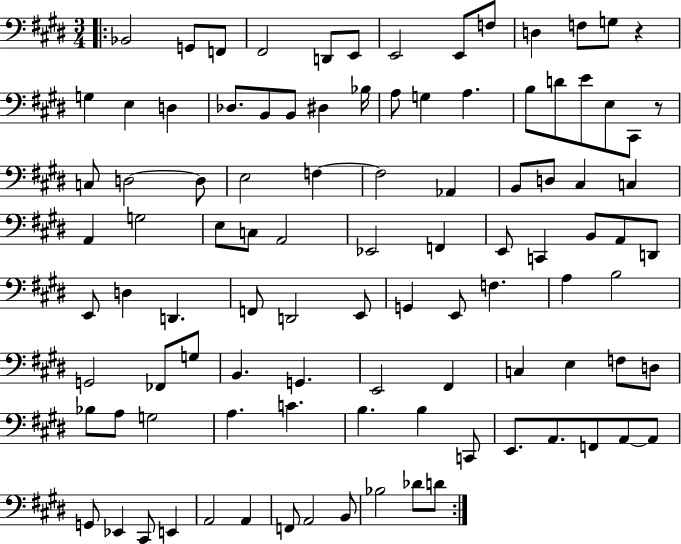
Bb2/h G2/e F2/e F#2/h D2/e E2/e E2/h E2/e F3/e D3/q F3/e G3/e R/q G3/q E3/q D3/q Db3/e. B2/e B2/e D#3/q Bb3/s A3/e G3/q A3/q. B3/e D4/e E4/e E3/e C#2/e R/e C3/e D3/h D3/e E3/h F3/q F3/h Ab2/q B2/e D3/e C#3/q C3/q A2/q G3/h E3/e C3/e A2/h Eb2/h F2/q E2/e C2/q B2/e A2/e D2/e E2/e D3/q D2/q. F2/e D2/h E2/e G2/q E2/e F3/q. A3/q B3/h G2/h Fb2/e G3/e B2/q. G2/q. E2/h F#2/q C3/q E3/q F3/e D3/e Bb3/e A3/e G3/h A3/q. C4/q. B3/q. B3/q C2/e E2/e. A2/e. F2/e A2/e A2/e G2/e Eb2/q C#2/e E2/q A2/h A2/q F2/e A2/h B2/e Bb3/h Db4/e D4/e